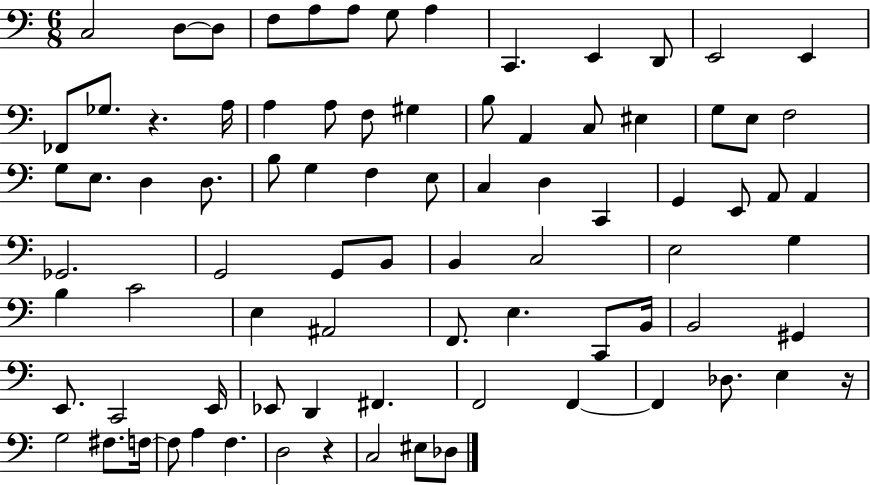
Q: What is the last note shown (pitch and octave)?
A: Db3